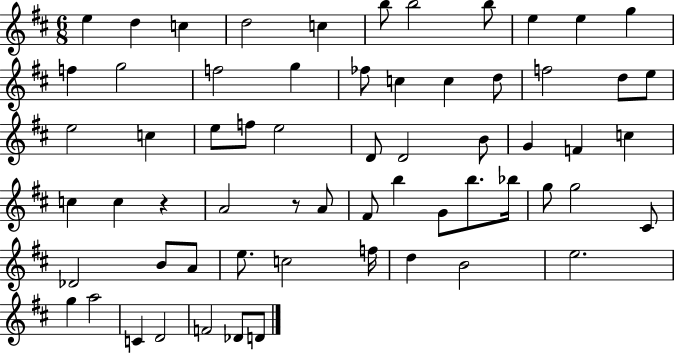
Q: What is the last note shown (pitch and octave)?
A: D4